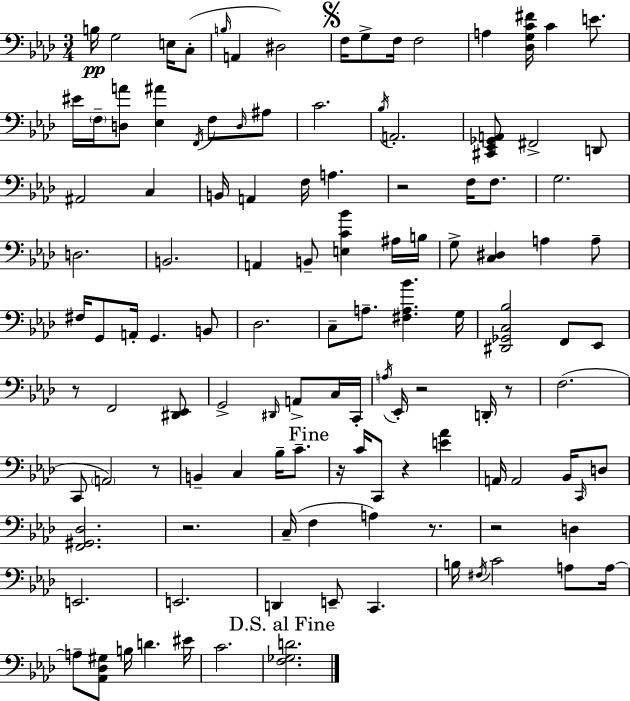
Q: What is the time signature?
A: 3/4